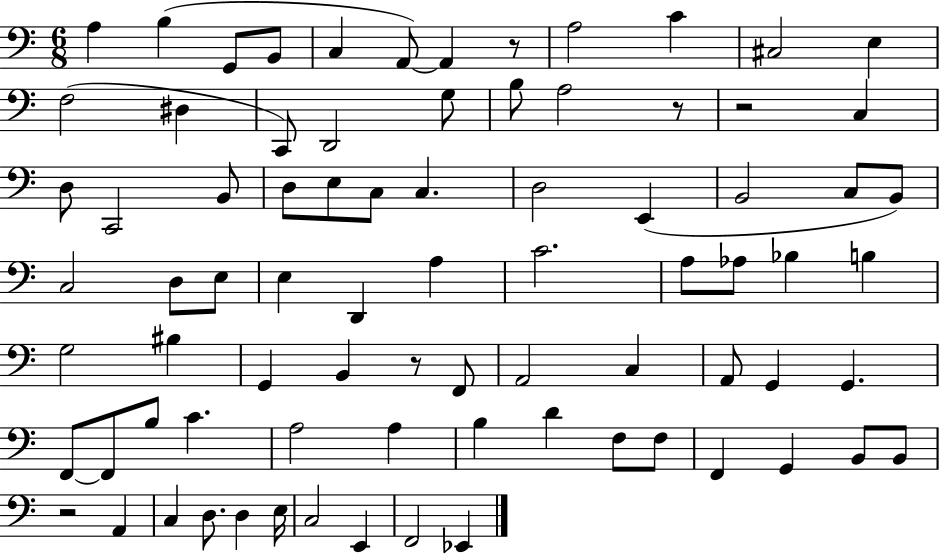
A3/q B3/q G2/e B2/e C3/q A2/e A2/q R/e A3/h C4/q C#3/h E3/q F3/h D#3/q C2/e D2/h G3/e B3/e A3/h R/e R/h C3/q D3/e C2/h B2/e D3/e E3/e C3/e C3/q. D3/h E2/q B2/h C3/e B2/e C3/h D3/e E3/e E3/q D2/q A3/q C4/h. A3/e Ab3/e Bb3/q B3/q G3/h B#3/q G2/q B2/q R/e F2/e A2/h C3/q A2/e G2/q G2/q. F2/e F2/e B3/e C4/q. A3/h A3/q B3/q D4/q F3/e F3/e F2/q G2/q B2/e B2/e R/h A2/q C3/q D3/e. D3/q E3/s C3/h E2/q F2/h Eb2/q